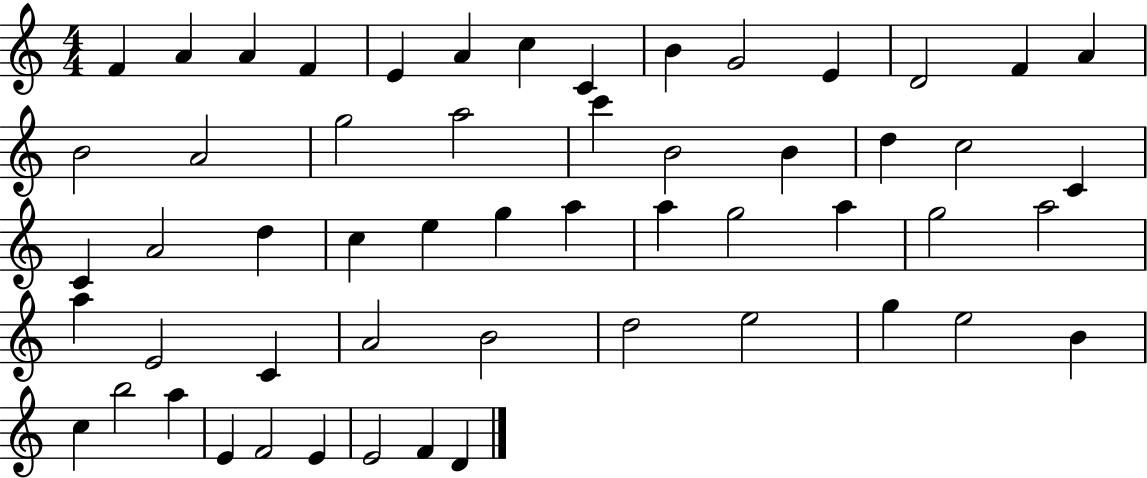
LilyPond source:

{
  \clef treble
  \numericTimeSignature
  \time 4/4
  \key c \major
  f'4 a'4 a'4 f'4 | e'4 a'4 c''4 c'4 | b'4 g'2 e'4 | d'2 f'4 a'4 | \break b'2 a'2 | g''2 a''2 | c'''4 b'2 b'4 | d''4 c''2 c'4 | \break c'4 a'2 d''4 | c''4 e''4 g''4 a''4 | a''4 g''2 a''4 | g''2 a''2 | \break a''4 e'2 c'4 | a'2 b'2 | d''2 e''2 | g''4 e''2 b'4 | \break c''4 b''2 a''4 | e'4 f'2 e'4 | e'2 f'4 d'4 | \bar "|."
}